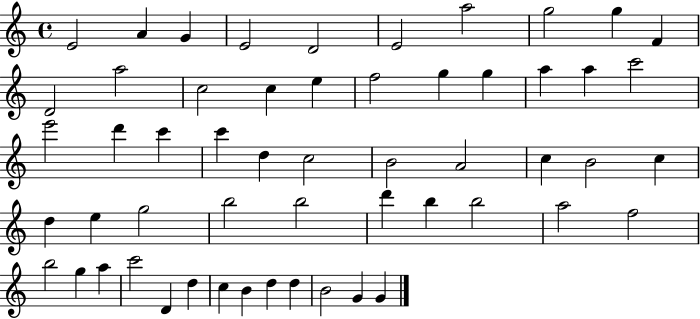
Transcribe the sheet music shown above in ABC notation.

X:1
T:
M:C
L:1/8
K:C
E4 A2 G2 | E4 D4 | E4 a4 | g4 g2 F2 |
D4 a4 | c4 c2 e2 | f4 g2 g2 | a2 a2 c'4 |
e'4 d'2 c'2 | c'2 d2 c4 | B4 A4 | c2 B4 c2 |
d2 e2 g4 | b4 b4 | d'2 b2 b4 | a4 f4 |
b4 g2 a2 | c'4 D2 d2 | c2 B2 d2 d2 | B4 G2 G2 |]